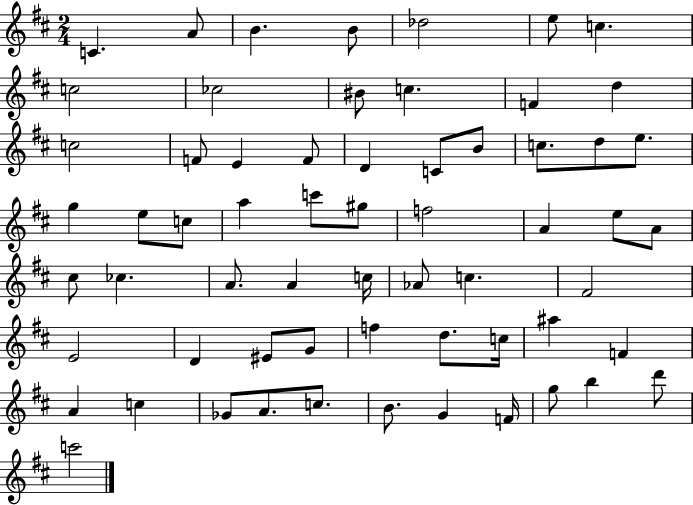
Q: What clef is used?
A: treble